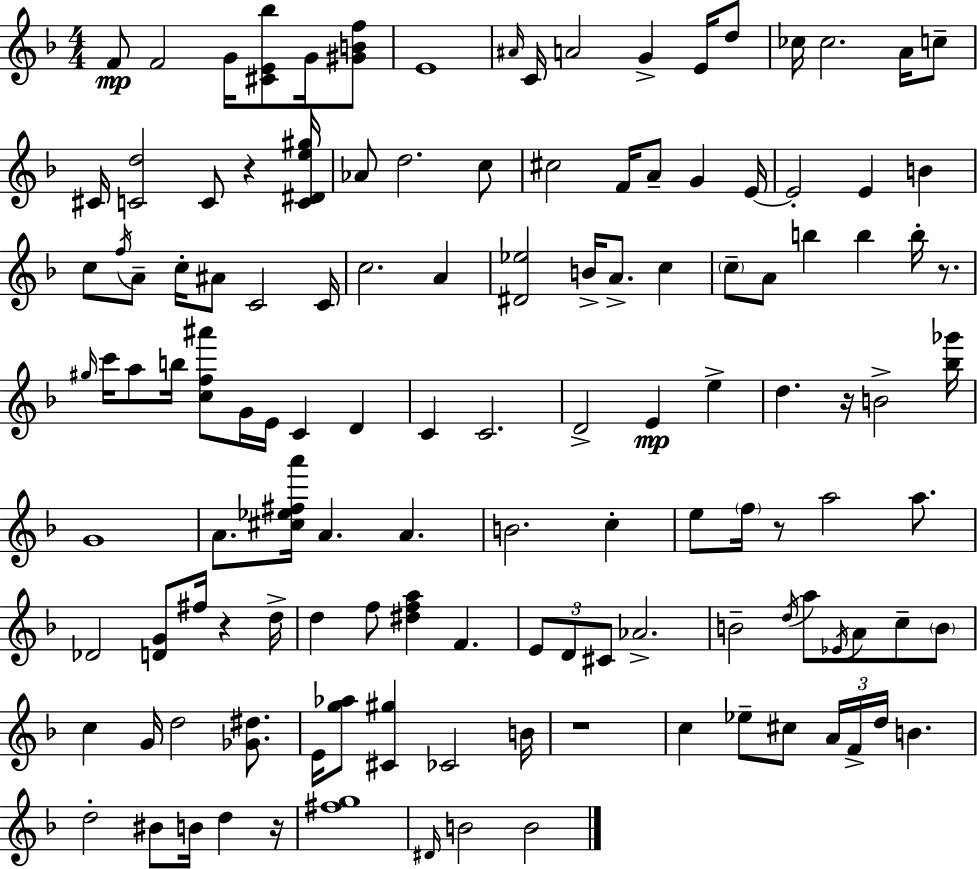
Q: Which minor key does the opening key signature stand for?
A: D minor